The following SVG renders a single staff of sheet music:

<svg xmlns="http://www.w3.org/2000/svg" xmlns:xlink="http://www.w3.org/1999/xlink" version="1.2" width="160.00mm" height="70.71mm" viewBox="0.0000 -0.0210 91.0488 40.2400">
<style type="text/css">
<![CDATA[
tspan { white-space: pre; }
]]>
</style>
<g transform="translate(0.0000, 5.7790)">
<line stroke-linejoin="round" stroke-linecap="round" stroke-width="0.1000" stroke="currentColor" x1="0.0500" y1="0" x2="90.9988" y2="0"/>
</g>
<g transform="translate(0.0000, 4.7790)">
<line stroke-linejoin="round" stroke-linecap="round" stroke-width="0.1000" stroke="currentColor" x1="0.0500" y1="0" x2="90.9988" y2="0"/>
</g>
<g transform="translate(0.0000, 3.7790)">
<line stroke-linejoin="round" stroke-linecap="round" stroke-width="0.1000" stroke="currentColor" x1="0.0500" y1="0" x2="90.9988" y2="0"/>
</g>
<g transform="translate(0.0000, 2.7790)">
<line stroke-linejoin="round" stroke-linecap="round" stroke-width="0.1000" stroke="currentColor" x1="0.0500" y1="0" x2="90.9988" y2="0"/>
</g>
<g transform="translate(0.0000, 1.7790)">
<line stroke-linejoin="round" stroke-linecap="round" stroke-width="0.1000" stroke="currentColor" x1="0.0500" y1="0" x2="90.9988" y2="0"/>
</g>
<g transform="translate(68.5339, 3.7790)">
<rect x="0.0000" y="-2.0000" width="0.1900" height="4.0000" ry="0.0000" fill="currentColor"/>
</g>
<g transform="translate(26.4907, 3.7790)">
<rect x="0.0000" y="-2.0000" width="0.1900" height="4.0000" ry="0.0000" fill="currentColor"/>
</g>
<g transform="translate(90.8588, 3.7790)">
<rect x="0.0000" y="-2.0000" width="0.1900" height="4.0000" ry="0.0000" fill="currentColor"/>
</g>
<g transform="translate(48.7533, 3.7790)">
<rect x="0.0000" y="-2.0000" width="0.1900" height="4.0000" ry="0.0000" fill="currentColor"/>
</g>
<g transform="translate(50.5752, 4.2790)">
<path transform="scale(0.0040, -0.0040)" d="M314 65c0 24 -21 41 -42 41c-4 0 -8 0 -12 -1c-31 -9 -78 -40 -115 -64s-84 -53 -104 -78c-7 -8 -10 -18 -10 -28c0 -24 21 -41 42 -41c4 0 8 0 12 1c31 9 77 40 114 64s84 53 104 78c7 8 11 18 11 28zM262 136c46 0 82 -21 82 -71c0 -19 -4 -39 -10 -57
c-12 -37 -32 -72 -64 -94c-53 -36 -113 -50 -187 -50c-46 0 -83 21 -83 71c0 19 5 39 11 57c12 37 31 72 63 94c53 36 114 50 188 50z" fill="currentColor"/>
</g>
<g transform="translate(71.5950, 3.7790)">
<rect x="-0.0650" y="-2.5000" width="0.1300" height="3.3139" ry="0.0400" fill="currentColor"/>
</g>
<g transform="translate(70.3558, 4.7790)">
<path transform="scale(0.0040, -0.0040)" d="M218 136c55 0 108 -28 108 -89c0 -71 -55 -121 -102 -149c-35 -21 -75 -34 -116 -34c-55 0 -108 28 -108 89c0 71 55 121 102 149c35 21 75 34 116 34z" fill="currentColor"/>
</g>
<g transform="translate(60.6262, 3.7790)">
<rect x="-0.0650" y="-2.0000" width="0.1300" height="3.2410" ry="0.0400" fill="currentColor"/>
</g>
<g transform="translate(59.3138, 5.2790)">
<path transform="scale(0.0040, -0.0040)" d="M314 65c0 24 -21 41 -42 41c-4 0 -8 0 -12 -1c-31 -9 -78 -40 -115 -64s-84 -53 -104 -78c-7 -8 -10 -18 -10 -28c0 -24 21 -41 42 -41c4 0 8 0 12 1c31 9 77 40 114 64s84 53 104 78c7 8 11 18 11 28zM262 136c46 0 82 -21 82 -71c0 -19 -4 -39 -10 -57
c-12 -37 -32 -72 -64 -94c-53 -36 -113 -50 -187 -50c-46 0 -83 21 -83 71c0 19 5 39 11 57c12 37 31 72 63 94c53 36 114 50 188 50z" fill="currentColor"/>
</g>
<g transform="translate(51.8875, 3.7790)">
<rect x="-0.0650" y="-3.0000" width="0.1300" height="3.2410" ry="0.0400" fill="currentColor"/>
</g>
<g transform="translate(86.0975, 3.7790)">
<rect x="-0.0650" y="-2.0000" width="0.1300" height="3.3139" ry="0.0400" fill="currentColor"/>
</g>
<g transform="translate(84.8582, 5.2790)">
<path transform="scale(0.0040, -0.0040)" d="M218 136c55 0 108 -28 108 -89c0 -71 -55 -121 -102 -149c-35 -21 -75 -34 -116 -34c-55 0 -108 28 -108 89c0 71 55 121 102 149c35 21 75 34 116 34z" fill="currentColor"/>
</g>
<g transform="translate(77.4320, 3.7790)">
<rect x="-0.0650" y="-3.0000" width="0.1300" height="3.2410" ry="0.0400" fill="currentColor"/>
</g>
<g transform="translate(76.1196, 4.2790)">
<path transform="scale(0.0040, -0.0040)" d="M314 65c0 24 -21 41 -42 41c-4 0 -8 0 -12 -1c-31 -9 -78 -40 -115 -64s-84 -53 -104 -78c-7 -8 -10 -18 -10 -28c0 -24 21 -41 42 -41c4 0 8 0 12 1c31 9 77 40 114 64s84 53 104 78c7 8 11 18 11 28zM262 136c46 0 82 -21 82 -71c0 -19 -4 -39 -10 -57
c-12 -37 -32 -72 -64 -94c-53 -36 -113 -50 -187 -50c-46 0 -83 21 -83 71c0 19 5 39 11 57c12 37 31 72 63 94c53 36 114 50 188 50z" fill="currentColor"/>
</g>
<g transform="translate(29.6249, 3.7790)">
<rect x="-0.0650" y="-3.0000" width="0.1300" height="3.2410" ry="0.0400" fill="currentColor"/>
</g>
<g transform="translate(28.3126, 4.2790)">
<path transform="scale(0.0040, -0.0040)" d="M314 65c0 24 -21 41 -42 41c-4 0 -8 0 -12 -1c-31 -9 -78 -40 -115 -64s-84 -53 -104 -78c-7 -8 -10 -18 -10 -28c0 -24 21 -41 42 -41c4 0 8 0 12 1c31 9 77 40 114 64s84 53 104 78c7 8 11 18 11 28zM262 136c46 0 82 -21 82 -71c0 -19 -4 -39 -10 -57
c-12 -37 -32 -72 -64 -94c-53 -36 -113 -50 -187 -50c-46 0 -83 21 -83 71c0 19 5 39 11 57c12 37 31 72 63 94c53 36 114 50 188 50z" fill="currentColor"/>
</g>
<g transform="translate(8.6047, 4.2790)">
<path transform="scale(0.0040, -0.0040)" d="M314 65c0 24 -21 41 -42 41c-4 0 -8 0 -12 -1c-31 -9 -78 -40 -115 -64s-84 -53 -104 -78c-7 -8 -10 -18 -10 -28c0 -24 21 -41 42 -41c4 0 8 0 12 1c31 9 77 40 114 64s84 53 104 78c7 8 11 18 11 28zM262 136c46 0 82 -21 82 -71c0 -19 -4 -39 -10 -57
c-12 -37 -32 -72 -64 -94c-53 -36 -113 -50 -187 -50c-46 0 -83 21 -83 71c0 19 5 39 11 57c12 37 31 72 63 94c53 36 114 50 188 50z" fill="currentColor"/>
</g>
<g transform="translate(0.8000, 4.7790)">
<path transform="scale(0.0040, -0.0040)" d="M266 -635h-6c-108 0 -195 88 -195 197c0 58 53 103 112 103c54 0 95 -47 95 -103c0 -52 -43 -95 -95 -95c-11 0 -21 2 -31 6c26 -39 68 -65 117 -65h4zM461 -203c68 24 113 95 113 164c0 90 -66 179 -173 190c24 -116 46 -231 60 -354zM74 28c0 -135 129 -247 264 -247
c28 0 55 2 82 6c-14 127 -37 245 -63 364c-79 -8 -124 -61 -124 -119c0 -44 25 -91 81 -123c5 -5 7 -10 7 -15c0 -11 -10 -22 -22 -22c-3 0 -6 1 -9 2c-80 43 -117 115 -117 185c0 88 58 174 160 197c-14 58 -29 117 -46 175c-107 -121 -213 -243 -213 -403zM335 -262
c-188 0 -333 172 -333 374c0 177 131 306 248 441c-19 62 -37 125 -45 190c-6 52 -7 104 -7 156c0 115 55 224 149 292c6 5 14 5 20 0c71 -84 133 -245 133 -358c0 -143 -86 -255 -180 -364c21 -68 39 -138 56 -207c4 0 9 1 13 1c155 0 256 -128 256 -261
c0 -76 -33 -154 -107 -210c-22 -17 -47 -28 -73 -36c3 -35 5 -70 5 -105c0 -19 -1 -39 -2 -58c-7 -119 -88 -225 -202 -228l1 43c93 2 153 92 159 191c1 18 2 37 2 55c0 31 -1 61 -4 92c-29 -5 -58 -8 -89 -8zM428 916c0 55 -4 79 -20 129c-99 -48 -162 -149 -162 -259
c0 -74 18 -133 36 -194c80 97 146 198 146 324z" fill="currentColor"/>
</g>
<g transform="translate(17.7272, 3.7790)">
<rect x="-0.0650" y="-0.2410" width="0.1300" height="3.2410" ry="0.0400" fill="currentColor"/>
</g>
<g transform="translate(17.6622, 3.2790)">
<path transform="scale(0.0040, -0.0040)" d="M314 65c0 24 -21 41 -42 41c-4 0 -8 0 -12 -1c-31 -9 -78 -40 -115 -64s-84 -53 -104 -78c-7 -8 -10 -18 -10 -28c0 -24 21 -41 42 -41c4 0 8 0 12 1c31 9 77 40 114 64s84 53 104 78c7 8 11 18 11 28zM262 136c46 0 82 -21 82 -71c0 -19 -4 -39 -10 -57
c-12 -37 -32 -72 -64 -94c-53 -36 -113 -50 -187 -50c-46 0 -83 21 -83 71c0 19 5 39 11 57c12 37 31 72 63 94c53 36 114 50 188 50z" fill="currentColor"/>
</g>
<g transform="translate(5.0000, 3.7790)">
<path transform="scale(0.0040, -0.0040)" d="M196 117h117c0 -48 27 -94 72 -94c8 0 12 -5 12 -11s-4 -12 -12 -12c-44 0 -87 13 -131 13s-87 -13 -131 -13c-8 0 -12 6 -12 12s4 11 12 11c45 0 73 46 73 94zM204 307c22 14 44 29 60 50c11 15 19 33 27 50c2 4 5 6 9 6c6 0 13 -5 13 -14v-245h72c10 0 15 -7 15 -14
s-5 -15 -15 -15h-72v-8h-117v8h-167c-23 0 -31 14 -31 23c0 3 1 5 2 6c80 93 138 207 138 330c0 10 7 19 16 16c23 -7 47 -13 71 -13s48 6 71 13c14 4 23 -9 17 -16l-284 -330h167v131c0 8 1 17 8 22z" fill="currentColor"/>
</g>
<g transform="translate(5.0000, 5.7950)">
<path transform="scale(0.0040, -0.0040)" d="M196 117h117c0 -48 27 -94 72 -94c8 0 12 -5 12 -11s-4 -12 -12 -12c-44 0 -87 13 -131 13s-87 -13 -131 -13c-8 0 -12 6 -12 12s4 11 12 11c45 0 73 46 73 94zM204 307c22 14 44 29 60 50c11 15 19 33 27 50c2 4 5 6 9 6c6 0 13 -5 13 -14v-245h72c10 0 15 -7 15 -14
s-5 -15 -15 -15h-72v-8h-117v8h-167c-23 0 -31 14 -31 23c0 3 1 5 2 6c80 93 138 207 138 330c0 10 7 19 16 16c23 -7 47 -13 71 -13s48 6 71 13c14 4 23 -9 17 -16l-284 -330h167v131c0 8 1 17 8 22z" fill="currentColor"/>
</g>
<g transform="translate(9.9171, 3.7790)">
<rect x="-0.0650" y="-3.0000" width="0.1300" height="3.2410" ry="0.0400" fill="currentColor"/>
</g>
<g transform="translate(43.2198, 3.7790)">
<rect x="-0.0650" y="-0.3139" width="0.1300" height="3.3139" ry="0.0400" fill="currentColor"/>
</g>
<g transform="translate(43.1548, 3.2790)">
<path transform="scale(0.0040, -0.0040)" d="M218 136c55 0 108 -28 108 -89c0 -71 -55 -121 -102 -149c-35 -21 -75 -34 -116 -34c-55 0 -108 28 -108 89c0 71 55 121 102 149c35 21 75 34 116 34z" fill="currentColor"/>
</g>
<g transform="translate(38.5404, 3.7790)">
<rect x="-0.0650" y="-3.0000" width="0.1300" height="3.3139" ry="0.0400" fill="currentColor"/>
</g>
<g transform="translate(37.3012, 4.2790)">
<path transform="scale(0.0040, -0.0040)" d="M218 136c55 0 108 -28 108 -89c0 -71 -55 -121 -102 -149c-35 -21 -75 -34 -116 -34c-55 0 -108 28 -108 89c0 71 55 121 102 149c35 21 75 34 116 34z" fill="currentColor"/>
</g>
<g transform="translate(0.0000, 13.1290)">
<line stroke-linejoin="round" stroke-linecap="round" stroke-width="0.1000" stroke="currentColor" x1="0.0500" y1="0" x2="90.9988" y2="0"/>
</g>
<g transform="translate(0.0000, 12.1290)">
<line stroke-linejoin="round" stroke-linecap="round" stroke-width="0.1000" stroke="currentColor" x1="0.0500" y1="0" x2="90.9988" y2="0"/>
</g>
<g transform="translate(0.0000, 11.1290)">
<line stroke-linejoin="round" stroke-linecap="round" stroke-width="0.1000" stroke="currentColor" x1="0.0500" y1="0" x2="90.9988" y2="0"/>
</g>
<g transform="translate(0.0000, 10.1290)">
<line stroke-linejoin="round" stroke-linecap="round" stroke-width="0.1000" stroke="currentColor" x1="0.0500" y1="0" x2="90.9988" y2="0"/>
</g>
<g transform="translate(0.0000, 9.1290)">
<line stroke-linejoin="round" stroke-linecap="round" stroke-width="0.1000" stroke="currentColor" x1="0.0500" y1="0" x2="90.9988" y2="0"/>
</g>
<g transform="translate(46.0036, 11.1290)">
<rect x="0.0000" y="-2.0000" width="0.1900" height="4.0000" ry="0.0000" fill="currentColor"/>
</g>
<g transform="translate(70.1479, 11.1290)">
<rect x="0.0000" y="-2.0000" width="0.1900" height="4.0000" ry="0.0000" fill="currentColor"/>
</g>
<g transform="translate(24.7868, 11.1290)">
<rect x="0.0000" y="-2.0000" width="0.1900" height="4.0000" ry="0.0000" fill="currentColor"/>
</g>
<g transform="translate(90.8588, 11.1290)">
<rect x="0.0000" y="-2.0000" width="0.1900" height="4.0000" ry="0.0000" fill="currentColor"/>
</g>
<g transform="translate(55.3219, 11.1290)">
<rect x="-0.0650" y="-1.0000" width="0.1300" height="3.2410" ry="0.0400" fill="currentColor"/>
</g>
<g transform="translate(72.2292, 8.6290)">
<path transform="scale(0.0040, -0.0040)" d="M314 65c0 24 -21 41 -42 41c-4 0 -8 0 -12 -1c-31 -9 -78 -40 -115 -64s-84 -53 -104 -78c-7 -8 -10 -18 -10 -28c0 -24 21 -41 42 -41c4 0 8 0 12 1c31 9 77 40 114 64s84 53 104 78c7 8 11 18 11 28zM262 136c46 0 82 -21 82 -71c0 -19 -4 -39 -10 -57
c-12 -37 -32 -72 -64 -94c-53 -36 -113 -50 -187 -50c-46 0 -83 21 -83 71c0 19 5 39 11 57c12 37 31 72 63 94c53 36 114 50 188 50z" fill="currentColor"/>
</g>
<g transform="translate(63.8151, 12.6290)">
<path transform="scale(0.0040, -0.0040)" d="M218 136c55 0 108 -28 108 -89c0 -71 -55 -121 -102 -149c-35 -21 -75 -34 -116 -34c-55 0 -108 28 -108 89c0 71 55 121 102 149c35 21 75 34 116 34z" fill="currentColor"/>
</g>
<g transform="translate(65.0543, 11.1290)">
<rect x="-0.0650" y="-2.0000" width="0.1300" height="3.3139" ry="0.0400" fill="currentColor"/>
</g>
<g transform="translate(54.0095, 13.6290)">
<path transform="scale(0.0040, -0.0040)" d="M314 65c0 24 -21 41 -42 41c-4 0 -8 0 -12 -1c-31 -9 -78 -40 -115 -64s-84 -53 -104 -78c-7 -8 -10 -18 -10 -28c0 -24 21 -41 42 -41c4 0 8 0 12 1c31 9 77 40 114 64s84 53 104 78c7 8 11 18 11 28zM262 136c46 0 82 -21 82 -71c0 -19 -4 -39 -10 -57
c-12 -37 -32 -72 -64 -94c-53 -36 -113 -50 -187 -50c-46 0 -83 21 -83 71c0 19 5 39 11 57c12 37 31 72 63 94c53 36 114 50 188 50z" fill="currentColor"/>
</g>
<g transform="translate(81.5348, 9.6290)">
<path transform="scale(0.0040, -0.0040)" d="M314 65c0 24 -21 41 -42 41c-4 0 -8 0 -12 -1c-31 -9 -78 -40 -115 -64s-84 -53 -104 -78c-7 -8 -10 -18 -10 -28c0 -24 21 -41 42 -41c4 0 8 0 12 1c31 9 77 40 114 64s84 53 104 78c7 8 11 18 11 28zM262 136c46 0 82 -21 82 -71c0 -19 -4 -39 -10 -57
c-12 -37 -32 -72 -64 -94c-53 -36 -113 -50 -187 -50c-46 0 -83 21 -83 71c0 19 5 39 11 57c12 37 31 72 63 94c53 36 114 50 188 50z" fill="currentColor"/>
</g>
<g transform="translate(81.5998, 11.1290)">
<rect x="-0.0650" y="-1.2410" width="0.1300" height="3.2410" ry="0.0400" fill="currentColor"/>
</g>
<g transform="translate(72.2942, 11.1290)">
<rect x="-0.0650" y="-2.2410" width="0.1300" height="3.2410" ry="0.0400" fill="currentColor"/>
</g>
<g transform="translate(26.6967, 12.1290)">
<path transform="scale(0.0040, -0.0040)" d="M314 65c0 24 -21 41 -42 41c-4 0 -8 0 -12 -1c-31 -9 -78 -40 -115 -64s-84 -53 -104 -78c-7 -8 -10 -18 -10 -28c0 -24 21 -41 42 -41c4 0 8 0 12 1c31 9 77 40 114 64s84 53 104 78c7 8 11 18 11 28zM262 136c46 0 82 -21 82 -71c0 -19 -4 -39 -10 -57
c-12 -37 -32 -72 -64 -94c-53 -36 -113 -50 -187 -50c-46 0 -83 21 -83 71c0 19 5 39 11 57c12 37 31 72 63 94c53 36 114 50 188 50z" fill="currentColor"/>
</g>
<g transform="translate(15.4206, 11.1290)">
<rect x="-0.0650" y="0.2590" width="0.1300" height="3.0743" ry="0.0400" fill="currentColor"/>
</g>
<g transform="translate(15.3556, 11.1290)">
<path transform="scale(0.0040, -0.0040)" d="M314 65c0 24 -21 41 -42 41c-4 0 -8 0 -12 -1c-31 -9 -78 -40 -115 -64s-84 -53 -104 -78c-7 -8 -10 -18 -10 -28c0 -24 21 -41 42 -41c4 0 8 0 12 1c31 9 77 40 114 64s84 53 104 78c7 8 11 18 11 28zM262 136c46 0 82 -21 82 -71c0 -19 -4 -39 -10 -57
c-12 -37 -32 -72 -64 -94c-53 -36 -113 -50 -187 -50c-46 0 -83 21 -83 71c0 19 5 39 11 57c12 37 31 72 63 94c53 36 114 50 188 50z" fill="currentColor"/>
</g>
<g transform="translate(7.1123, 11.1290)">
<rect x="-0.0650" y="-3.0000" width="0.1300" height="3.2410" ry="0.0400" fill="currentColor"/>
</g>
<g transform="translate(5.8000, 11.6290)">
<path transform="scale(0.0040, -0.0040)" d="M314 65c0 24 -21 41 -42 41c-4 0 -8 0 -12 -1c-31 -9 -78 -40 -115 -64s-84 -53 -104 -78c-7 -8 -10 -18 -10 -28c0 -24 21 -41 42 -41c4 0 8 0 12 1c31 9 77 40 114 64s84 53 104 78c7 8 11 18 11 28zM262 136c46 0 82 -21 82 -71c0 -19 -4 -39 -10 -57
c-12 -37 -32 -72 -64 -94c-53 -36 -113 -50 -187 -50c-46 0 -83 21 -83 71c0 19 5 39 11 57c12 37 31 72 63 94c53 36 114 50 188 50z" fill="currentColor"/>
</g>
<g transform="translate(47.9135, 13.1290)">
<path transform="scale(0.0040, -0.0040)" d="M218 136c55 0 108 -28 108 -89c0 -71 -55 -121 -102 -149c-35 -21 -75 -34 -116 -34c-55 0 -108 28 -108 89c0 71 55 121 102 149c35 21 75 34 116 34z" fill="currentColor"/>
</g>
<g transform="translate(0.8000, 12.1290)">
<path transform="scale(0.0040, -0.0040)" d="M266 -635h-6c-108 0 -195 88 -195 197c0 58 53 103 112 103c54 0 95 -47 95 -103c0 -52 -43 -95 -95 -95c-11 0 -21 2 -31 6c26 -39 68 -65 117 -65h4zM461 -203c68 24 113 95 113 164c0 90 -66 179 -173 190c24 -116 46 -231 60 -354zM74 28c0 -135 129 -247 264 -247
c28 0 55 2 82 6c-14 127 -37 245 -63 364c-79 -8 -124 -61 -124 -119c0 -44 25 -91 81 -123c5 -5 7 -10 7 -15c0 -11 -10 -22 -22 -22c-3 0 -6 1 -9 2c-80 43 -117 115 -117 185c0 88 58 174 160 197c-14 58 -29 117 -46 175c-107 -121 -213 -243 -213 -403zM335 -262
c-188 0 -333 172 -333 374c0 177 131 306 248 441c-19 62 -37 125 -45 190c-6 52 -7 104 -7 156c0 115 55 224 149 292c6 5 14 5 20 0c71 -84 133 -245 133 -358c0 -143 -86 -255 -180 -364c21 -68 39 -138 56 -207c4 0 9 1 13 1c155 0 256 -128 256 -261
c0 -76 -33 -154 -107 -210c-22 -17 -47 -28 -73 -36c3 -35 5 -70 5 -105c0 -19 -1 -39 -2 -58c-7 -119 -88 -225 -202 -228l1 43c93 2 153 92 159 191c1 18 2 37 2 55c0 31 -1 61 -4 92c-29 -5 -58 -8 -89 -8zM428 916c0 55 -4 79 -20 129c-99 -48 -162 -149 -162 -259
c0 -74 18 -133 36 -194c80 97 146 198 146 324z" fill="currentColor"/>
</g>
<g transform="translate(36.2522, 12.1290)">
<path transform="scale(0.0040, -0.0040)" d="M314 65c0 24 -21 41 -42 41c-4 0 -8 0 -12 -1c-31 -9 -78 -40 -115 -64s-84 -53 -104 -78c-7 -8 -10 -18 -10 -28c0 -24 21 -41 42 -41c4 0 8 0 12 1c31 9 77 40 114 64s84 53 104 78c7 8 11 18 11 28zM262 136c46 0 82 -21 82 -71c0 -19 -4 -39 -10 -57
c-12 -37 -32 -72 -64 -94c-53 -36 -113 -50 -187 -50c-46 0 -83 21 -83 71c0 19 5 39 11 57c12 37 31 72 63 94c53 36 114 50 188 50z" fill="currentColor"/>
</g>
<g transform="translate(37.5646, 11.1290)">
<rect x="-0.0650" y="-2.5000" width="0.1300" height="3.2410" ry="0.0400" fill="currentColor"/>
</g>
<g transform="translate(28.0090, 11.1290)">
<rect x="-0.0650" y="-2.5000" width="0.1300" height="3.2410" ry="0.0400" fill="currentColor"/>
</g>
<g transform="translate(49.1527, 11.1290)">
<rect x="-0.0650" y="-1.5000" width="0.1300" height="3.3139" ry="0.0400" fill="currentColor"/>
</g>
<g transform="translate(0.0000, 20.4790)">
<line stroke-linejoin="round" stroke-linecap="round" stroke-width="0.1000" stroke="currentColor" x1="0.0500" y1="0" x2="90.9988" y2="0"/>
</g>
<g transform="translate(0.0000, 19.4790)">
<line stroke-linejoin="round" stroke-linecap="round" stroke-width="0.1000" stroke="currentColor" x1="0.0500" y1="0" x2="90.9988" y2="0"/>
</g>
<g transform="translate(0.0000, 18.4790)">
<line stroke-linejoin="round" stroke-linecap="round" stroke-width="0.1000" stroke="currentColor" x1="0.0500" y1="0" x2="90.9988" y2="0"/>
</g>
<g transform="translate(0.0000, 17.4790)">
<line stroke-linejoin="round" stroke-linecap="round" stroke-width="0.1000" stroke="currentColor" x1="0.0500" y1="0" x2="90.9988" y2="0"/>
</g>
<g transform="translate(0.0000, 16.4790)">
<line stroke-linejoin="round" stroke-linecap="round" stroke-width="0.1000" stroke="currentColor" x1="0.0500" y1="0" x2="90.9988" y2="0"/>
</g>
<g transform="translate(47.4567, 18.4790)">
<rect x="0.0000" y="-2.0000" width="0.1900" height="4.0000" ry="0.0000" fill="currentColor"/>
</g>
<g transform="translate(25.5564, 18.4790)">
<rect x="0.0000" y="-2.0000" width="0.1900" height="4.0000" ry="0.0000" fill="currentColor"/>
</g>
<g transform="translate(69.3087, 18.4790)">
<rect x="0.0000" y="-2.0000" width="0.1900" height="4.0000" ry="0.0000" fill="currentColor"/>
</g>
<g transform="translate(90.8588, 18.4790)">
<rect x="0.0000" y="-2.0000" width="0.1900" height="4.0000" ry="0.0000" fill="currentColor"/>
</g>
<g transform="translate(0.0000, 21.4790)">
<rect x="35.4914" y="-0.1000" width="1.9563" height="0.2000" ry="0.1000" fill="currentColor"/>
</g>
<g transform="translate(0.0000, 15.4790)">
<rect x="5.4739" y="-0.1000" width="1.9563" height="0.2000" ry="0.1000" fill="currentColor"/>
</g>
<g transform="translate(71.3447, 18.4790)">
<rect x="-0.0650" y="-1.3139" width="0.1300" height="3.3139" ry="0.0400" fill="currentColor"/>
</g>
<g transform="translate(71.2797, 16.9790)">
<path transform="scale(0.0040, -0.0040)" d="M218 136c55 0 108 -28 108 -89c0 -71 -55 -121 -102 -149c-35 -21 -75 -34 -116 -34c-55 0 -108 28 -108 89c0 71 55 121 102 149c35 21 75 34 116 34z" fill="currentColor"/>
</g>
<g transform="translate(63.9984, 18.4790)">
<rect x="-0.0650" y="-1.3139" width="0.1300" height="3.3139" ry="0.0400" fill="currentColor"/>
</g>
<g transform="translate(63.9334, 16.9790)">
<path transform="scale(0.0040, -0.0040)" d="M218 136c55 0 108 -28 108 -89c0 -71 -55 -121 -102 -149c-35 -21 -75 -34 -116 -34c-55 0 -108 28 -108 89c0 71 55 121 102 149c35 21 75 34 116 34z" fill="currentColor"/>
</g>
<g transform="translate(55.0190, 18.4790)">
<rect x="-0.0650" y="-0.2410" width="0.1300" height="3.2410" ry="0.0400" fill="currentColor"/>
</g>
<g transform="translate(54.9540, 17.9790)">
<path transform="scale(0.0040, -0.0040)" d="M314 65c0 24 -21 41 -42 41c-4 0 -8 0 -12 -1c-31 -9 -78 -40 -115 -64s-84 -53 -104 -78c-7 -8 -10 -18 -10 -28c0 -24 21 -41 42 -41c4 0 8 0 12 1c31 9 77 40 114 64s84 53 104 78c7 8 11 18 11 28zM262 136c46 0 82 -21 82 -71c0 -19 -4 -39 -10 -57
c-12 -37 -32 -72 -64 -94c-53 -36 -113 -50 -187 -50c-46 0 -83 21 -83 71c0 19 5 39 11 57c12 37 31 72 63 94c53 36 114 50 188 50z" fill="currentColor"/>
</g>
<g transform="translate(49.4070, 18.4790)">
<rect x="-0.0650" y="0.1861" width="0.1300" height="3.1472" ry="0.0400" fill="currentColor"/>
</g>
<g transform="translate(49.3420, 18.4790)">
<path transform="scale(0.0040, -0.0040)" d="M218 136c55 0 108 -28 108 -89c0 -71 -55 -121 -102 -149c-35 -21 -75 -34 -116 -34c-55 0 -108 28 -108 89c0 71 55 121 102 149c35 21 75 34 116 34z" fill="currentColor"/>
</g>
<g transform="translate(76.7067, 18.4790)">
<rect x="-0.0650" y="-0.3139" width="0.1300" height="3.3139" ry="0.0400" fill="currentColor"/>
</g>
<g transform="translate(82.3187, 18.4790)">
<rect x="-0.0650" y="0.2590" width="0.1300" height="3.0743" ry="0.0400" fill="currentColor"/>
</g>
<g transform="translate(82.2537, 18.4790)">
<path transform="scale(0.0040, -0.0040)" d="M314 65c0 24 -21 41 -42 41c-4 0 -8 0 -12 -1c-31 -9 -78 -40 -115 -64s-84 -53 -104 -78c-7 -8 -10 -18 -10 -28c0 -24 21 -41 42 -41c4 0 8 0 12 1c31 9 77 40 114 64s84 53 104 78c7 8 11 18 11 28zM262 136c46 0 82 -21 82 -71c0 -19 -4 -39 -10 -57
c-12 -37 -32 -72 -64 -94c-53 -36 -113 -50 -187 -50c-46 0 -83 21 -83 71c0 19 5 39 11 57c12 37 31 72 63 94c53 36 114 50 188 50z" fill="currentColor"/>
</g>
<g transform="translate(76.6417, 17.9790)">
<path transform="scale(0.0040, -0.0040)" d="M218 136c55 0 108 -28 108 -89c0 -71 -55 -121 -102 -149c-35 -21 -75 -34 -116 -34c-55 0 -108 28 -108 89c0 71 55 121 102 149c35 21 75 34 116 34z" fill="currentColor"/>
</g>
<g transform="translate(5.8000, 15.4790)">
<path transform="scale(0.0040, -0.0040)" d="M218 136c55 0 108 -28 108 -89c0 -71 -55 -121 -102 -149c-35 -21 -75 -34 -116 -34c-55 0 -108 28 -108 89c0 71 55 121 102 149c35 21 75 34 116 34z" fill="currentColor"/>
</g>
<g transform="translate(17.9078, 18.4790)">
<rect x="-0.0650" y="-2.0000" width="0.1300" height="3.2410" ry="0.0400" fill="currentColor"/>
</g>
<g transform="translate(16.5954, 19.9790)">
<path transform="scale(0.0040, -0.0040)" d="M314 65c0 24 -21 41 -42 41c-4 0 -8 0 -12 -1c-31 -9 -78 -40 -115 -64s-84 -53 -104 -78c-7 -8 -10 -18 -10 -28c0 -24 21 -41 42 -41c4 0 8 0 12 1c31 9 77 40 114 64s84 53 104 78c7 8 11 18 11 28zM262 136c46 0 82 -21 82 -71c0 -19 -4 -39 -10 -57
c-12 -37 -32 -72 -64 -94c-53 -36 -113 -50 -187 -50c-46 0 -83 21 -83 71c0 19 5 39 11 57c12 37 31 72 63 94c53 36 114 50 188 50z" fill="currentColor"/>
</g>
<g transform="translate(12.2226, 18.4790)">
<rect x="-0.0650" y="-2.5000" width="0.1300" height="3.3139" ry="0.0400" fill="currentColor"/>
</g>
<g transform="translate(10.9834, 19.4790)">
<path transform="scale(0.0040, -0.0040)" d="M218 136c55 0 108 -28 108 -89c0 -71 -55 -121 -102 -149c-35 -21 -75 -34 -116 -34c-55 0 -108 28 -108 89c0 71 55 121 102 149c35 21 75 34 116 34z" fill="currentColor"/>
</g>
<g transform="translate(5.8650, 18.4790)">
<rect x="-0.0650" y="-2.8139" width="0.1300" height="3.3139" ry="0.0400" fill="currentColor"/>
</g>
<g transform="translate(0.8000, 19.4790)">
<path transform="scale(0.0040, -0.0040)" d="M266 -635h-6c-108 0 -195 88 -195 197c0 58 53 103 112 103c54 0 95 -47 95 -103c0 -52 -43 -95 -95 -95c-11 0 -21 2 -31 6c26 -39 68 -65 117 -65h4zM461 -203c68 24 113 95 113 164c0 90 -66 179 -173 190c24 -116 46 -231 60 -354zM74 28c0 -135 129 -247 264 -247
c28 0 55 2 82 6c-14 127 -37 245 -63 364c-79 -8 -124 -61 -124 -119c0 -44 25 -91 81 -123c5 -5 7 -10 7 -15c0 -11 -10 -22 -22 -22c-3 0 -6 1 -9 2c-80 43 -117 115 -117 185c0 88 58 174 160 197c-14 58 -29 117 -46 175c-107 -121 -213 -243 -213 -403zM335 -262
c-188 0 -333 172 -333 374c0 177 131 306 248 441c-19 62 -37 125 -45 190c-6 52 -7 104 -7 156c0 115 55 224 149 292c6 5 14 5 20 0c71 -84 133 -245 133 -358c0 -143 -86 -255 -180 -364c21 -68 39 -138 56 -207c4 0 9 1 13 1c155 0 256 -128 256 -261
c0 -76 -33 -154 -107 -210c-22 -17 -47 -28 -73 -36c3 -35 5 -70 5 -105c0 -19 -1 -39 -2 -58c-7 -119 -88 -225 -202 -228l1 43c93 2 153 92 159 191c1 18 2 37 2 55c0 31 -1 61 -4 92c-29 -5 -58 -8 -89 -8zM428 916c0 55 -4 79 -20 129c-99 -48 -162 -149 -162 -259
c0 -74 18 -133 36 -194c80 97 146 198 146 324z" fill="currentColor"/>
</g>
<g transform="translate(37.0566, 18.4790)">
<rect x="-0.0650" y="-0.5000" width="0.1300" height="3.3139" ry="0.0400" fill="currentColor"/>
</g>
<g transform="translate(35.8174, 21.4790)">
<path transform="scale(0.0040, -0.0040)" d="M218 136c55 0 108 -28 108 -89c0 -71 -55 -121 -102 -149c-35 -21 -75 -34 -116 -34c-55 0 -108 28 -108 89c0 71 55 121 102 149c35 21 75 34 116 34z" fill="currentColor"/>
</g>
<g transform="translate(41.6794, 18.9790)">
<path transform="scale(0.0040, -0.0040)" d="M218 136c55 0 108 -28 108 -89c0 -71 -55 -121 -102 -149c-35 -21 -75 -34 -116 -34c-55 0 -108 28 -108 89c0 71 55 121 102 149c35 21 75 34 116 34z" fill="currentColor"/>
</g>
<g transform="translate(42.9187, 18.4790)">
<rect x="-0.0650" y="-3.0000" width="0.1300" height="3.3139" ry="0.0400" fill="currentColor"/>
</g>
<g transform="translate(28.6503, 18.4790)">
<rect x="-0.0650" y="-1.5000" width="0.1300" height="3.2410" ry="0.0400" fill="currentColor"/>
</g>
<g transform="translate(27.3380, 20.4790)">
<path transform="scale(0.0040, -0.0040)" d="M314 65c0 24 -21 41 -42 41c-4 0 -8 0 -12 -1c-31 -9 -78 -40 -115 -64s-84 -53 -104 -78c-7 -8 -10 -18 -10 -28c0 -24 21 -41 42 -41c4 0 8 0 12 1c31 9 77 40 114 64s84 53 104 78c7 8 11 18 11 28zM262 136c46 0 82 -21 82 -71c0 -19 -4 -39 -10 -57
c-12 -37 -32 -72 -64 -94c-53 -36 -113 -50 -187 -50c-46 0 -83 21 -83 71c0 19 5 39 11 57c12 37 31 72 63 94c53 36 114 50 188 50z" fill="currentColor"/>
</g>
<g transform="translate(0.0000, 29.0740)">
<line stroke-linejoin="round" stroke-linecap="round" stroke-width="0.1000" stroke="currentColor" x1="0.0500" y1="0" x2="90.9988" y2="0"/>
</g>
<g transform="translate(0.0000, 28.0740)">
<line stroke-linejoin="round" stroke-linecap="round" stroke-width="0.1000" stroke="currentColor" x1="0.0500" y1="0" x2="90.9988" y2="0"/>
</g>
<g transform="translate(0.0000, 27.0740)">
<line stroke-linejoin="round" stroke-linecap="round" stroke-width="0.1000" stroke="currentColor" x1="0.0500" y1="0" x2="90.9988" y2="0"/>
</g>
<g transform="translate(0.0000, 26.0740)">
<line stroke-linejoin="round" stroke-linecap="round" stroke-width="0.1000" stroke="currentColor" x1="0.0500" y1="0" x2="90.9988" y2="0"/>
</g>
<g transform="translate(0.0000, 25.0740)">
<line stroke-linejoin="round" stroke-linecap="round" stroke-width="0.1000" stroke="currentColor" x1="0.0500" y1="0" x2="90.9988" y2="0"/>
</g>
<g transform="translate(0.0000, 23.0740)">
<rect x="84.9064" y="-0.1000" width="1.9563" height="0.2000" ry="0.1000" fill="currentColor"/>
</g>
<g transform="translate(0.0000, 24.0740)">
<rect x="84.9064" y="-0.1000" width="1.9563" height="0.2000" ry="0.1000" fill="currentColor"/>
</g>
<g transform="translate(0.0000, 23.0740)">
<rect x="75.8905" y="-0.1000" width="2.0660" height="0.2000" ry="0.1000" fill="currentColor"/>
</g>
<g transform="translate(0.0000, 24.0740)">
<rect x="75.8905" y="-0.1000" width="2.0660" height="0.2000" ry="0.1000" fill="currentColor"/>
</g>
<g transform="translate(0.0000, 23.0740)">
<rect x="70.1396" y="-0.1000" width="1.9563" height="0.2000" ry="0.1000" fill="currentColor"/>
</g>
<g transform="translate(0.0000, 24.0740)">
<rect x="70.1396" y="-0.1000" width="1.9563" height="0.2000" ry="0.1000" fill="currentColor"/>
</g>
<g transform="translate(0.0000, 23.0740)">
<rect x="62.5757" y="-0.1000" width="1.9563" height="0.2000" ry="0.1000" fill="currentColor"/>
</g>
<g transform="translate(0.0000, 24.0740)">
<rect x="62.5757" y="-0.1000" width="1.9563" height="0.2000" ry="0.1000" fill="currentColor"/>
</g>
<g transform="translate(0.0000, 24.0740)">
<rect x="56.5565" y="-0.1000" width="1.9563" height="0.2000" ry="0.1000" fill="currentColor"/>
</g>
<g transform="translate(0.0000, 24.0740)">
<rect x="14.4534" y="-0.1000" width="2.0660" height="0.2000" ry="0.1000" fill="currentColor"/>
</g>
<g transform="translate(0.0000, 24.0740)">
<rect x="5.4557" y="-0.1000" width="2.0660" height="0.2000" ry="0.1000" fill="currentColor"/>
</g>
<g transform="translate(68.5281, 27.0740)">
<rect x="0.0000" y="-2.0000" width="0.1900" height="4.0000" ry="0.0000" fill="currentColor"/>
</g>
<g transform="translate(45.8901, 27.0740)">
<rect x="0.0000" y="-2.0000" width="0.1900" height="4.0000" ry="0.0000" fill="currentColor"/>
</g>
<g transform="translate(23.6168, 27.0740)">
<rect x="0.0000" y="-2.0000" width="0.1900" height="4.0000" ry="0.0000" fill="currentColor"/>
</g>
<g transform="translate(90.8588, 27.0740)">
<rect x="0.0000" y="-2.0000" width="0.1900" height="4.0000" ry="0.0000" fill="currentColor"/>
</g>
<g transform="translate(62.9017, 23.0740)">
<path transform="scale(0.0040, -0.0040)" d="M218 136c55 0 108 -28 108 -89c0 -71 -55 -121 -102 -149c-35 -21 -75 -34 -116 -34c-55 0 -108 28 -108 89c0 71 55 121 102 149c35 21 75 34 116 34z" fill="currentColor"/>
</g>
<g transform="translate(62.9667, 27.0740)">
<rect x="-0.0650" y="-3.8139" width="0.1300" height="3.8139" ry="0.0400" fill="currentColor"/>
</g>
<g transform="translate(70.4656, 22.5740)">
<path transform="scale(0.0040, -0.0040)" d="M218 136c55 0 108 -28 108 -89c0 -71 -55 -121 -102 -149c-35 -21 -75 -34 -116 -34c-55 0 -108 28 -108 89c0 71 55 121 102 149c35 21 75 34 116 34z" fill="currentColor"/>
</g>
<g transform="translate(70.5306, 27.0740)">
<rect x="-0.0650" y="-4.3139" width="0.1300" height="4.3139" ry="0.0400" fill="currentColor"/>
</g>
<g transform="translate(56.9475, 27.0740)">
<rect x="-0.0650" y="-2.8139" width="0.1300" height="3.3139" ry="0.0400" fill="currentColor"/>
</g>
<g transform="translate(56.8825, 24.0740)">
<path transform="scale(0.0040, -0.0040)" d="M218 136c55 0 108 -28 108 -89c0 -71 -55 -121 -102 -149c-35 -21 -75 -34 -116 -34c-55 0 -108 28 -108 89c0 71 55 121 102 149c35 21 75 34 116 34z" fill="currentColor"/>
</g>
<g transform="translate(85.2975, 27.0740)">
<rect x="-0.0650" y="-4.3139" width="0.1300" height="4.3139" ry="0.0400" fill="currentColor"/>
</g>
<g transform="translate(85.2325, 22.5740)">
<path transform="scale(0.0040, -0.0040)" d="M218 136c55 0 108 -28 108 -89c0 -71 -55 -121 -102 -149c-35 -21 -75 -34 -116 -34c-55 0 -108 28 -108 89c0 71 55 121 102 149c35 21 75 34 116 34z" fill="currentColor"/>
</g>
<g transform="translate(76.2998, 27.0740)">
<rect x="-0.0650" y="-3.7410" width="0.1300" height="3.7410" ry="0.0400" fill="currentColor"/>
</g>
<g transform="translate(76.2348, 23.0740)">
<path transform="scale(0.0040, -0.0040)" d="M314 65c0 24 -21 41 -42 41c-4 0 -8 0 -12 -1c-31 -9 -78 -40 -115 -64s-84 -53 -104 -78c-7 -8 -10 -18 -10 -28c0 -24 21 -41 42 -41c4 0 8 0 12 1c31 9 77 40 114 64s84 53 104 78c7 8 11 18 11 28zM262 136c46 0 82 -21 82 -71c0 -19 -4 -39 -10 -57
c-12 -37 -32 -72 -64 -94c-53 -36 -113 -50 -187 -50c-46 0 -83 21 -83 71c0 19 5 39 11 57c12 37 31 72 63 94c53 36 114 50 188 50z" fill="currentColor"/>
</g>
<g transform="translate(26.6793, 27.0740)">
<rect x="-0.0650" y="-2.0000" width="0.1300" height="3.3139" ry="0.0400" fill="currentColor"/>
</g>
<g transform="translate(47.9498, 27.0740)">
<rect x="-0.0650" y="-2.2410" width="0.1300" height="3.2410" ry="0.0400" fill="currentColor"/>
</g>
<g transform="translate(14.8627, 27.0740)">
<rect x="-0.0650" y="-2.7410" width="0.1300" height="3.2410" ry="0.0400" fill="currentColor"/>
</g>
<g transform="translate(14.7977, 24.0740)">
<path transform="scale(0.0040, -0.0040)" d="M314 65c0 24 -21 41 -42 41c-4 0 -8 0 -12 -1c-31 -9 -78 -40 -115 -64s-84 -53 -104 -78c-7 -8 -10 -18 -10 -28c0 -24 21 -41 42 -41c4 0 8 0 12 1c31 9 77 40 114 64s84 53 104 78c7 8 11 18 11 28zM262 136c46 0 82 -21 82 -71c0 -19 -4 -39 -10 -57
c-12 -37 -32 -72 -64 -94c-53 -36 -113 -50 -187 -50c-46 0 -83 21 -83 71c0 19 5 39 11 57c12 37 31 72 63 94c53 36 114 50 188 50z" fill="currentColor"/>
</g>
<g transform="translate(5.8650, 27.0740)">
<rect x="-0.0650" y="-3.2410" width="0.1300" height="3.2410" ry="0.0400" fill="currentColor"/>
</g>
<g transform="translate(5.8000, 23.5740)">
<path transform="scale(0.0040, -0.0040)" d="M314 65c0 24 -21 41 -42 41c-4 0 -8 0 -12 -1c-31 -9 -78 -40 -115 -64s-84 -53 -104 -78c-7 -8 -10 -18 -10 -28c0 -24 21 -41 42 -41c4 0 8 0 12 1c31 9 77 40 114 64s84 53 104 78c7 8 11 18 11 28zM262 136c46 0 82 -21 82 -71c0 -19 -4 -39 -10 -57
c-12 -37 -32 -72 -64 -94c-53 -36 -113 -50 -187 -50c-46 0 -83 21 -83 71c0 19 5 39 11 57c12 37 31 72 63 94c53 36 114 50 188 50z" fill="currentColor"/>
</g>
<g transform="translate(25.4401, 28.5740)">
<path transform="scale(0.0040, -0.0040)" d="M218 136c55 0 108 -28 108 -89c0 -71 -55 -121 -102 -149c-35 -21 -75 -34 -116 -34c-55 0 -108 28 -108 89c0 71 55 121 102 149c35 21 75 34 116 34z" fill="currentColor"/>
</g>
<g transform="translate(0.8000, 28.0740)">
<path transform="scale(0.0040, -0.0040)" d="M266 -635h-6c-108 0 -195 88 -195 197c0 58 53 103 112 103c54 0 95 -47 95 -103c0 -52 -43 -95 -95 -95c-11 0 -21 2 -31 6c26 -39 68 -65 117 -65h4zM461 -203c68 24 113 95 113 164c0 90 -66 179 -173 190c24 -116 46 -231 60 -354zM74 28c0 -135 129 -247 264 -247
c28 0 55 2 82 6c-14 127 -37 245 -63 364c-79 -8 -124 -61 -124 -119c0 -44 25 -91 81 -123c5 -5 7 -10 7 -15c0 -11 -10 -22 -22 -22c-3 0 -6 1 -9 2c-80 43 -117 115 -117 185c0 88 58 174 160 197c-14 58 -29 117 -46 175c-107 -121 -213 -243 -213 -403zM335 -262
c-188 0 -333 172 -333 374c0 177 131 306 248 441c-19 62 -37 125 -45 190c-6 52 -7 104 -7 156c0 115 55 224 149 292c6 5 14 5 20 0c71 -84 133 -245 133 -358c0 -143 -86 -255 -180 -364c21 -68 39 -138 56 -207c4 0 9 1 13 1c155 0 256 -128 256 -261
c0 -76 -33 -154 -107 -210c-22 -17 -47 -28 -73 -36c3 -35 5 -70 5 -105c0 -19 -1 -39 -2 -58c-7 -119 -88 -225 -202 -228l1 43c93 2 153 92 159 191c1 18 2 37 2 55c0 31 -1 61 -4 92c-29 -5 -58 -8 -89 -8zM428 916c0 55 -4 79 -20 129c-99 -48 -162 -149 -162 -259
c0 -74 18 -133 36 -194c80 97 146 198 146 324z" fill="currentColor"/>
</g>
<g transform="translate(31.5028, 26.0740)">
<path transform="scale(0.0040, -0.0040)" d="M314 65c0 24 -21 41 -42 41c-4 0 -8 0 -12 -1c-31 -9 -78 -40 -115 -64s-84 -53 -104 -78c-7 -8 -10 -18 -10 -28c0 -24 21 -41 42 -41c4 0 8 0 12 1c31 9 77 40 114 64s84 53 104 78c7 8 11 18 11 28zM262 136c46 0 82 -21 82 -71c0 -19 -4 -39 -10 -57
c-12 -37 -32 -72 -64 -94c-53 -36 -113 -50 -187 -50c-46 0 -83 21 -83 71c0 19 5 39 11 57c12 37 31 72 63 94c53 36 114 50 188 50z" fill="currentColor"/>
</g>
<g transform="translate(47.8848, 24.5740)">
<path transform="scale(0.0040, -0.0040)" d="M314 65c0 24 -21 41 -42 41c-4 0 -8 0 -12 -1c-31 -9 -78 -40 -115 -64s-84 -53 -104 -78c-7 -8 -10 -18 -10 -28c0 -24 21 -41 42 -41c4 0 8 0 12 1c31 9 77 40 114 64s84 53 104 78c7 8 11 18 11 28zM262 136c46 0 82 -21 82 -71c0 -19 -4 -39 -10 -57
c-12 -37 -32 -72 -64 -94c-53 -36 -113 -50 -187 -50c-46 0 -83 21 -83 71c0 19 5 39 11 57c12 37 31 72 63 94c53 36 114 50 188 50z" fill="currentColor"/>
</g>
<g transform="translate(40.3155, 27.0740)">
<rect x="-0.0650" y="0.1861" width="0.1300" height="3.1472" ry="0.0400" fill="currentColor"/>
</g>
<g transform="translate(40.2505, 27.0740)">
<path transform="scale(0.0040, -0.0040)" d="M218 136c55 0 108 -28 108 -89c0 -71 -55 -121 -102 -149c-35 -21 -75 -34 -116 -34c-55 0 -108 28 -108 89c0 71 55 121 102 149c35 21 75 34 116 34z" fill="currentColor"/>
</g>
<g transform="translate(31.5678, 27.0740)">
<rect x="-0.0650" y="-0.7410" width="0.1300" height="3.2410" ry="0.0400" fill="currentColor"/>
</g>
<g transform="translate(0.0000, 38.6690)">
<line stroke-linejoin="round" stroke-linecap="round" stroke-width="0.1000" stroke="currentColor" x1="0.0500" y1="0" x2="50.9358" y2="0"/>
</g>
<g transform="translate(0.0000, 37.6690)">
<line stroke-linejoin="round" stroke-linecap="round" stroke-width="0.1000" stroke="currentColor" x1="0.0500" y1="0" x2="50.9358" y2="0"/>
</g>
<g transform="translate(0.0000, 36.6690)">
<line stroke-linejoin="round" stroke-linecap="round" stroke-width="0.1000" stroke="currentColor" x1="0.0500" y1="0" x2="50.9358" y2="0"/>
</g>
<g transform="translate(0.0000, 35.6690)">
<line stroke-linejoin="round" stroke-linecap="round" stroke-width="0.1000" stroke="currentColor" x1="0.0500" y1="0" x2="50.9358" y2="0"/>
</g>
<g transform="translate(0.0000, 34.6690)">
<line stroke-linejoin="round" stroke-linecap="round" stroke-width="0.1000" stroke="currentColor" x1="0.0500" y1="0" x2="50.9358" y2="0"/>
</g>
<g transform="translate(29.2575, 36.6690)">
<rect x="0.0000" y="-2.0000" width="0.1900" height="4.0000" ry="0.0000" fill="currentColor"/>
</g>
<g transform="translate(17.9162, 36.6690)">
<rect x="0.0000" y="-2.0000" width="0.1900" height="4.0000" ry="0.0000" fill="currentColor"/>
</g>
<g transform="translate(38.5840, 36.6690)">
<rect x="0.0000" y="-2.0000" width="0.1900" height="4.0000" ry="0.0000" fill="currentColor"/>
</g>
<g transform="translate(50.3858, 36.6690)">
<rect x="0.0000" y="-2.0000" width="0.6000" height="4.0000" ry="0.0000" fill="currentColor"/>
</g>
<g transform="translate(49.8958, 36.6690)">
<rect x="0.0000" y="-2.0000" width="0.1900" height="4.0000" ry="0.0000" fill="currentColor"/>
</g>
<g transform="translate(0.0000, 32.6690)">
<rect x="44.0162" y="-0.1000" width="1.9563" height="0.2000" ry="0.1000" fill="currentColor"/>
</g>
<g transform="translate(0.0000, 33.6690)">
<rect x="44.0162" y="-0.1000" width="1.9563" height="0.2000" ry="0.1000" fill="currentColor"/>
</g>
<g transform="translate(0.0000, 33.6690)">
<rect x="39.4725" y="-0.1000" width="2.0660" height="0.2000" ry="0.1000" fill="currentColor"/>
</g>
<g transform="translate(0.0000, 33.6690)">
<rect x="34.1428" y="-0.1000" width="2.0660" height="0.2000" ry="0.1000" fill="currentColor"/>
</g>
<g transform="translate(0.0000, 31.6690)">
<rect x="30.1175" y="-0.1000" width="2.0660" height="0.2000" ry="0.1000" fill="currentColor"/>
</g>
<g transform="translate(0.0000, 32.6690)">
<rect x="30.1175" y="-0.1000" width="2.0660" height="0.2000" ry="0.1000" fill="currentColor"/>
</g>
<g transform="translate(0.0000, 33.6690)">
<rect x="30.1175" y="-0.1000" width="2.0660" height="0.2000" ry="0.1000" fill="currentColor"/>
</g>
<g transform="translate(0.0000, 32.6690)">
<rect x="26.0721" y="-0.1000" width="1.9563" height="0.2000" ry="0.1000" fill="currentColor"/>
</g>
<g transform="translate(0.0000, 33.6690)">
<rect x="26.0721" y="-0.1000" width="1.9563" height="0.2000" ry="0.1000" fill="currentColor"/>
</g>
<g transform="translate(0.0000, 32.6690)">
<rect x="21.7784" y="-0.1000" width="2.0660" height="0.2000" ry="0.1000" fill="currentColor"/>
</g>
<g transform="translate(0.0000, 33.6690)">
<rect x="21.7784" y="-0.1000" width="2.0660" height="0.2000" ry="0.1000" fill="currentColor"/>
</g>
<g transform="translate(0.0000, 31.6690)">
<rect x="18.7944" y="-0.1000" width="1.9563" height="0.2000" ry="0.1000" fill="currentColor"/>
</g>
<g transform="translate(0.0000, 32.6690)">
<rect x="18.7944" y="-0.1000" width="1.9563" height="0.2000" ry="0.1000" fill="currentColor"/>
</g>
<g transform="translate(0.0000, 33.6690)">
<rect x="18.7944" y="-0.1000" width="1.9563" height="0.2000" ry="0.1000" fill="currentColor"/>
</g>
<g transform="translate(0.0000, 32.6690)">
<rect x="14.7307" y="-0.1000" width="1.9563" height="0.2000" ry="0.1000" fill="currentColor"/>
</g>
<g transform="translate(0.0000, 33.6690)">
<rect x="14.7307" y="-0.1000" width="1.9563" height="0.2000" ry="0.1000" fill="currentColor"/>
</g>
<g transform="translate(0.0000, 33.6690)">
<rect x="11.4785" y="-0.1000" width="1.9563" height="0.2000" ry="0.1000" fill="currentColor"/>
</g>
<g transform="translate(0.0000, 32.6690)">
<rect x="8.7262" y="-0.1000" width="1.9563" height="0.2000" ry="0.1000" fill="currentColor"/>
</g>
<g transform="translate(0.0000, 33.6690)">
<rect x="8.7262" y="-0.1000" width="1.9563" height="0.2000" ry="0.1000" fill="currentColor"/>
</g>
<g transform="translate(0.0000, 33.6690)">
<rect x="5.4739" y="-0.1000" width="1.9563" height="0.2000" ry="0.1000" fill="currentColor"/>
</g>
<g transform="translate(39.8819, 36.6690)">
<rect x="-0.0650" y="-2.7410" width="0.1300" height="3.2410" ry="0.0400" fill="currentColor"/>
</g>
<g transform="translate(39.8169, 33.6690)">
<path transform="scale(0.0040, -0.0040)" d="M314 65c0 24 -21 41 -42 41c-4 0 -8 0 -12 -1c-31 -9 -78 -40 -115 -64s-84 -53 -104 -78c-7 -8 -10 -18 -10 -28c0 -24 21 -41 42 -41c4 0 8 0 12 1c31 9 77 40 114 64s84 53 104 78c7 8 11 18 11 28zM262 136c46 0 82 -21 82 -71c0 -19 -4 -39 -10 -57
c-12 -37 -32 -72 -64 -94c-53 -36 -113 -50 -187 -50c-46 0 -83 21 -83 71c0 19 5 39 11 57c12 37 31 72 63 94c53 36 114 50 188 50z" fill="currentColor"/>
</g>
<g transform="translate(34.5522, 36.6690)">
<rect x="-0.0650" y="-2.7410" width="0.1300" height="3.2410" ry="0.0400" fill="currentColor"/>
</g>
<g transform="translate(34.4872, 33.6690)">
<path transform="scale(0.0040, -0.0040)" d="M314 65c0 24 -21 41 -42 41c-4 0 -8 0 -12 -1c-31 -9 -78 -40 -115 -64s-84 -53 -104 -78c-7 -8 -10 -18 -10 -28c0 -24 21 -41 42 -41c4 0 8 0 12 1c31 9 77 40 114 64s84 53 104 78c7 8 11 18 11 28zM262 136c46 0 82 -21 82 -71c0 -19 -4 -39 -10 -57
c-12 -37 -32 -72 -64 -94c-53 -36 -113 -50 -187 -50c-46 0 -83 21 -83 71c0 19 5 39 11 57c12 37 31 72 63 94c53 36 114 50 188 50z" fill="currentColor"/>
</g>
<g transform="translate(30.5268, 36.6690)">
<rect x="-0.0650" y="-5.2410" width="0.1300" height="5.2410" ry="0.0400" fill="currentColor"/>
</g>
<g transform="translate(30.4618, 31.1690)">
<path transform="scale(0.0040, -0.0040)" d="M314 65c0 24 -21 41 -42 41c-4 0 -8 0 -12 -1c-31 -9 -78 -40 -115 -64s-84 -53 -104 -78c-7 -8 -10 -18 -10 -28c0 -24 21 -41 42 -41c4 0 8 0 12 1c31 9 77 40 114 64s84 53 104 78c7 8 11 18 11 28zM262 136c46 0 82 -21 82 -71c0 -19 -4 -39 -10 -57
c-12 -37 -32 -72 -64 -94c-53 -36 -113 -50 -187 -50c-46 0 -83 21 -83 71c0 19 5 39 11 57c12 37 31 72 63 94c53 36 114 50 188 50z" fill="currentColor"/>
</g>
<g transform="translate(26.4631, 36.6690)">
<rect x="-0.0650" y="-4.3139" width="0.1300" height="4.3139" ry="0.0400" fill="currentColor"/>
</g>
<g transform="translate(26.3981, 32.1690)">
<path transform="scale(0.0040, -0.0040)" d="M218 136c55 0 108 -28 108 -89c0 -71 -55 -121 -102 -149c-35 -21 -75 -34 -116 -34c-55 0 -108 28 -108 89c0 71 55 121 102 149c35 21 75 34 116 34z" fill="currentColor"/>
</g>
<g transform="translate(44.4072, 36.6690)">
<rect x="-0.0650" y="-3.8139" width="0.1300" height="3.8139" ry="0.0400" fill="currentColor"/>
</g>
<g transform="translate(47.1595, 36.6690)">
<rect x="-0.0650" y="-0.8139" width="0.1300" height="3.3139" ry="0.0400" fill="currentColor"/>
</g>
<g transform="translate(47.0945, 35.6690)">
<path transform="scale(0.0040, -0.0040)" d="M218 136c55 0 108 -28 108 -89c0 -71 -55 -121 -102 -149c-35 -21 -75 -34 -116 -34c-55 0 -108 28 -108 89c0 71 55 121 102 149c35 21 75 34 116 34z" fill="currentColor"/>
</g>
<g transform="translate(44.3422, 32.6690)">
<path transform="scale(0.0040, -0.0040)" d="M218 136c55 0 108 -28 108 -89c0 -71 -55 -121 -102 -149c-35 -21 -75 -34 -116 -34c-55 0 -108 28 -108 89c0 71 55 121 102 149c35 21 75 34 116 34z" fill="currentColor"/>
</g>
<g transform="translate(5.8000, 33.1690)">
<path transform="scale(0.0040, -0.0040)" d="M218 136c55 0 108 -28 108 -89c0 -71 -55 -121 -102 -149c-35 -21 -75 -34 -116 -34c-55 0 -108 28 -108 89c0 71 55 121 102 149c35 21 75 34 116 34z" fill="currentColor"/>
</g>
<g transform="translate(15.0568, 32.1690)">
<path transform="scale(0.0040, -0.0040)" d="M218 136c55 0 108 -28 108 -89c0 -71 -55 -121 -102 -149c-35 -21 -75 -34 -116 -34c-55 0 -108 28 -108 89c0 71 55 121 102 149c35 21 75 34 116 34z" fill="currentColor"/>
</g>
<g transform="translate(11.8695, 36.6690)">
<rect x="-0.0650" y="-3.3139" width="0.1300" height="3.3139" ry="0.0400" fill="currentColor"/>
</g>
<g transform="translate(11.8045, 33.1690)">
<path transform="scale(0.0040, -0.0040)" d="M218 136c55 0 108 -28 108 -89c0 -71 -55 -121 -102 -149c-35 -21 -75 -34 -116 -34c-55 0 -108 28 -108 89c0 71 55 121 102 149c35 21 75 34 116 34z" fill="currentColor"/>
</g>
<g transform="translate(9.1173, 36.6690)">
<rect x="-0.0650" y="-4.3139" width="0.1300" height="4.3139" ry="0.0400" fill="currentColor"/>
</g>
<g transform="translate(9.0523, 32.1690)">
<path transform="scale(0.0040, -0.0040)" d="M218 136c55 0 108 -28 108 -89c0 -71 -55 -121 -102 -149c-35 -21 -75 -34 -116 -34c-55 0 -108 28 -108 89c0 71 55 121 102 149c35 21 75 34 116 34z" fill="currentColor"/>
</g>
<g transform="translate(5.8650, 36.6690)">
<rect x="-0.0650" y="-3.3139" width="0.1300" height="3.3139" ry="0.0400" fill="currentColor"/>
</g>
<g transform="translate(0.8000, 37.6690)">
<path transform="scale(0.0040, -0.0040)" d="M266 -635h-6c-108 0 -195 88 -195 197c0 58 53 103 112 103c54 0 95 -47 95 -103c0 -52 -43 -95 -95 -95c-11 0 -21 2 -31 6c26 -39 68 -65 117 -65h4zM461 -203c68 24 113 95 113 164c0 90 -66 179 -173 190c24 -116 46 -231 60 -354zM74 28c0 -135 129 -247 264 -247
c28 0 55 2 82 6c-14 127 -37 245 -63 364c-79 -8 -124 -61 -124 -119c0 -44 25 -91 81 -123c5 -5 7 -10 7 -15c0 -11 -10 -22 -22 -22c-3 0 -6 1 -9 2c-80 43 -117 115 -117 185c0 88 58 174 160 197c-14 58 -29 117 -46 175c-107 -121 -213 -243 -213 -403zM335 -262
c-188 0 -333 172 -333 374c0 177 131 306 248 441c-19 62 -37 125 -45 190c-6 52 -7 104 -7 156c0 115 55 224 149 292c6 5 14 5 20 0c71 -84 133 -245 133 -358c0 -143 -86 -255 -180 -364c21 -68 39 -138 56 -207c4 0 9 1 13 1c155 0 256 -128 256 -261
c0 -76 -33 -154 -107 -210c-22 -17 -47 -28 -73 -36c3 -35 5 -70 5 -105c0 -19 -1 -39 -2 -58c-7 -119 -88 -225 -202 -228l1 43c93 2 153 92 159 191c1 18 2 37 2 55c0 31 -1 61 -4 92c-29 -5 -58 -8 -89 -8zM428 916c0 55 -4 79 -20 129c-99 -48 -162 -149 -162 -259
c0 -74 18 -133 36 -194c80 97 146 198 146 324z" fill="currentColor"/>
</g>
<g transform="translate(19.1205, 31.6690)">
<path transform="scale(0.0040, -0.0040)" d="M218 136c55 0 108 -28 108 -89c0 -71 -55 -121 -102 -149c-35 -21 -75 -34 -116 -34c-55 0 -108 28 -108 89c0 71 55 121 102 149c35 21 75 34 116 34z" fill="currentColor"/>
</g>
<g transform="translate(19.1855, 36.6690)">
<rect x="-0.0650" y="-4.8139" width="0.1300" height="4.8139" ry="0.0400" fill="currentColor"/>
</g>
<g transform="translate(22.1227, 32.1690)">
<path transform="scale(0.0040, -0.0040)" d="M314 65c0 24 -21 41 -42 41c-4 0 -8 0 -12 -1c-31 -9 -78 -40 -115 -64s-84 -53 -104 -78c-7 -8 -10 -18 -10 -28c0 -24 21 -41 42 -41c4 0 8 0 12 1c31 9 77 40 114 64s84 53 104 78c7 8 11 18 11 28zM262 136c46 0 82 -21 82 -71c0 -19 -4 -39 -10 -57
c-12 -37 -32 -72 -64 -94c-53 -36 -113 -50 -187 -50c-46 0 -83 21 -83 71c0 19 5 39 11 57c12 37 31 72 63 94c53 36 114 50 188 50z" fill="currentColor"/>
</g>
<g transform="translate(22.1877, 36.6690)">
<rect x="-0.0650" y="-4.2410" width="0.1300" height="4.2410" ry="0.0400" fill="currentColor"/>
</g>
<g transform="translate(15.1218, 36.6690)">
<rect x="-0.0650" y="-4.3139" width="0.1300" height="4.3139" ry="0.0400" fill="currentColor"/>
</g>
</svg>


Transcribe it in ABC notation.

X:1
T:
M:4/4
L:1/8
K:C
A4 c4 | A4 A2 c2 | A4 F4 | G2 A4 F2 |
A4 B4 | G4 G4 | E2 D4 F2 | g4 e4 |
a2 G2 F4 | E4 C2 A2 | B2 c4 e2 | e2 c2 B4 |
b4 a4 | F2 d4 B2 | g4 a2 c'2 | d'2 c'4 d'2 |
b2 d'2 b2 d'2 | e'2 d'4 d'2 | f'4 a4 | a4 c'2 d2 |]